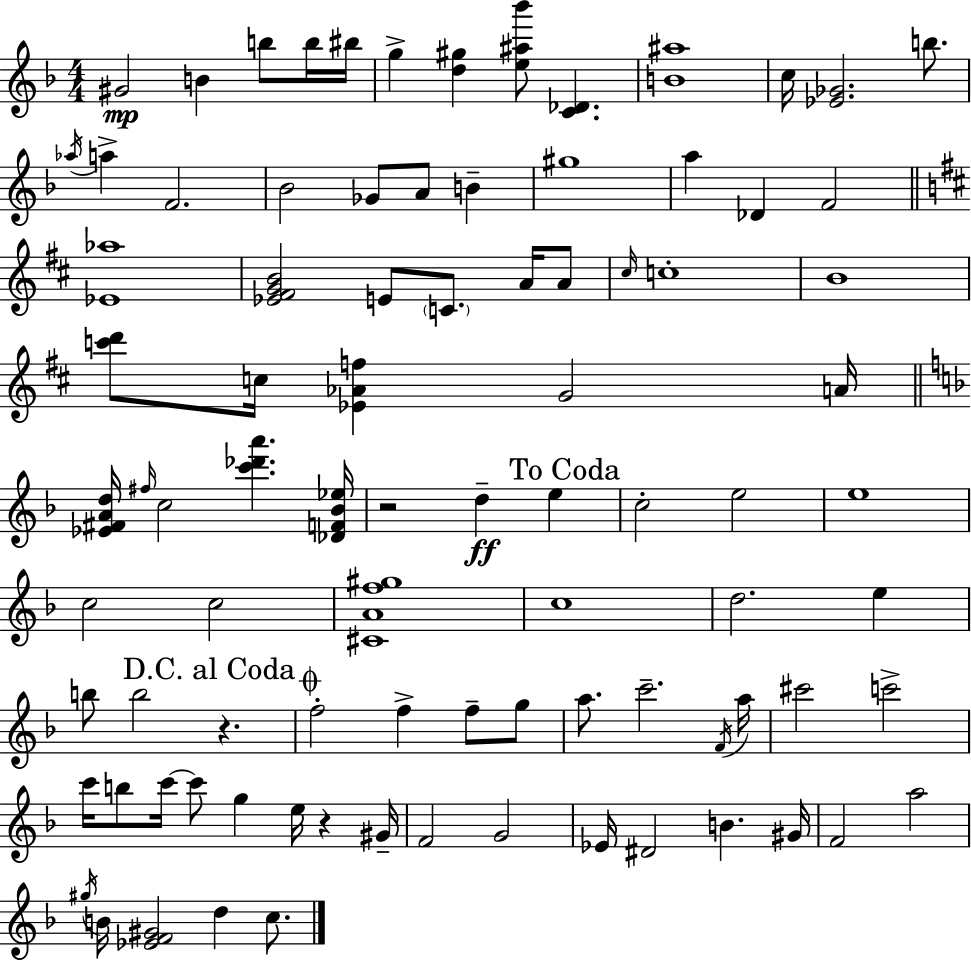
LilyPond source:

{
  \clef treble
  \numericTimeSignature
  \time 4/4
  \key d \minor
  gis'2\mp b'4 b''8 b''16 bis''16 | g''4-> <d'' gis''>4 <e'' ais'' bes'''>8 <c' des'>4. | <b' ais''>1 | c''16 <ees' ges'>2. b''8. | \break \acciaccatura { aes''16 } a''4-> f'2. | bes'2 ges'8 a'8 b'4-- | gis''1 | a''4 des'4 f'2 | \break \bar "||" \break \key d \major <ees' aes''>1 | <ees' fis' g' b'>2 e'8 \parenthesize c'8. a'16 a'8 | \grace { cis''16 } c''1-. | b'1 | \break <c''' d'''>8 c''16 <ees' aes' f''>4 g'2 a'16 | \bar "||" \break \key f \major <ees' fis' a' d''>16 \grace { fis''16 } c''2 <c''' des''' a'''>4. <des' f' bes' ees''>16 | r2 d''4--\ff e''4 | \once \override Score.RehearsalMark.break-visibility = #begin-of-line-invisible \once \override Score.RehearsalMark.self-alignment-X = #RIGHT \mark "To Coda" c''2-. e''2 | e''1 | \break c''2 c''2 | <cis' a' f'' gis''>1 | c''1 | d''2. e''4 | \break b''8 b''2 r4. | \once \override Score.RehearsalMark.break-visibility = #begin-of-line-invisible \once \override Score.RehearsalMark.self-alignment-X = #RIGHT \mark "D.C. al Coda" <>^\markup { \musicglyph "scripts.coda" } f''2-. f''4-> f''8-- g''8 | a''8. c'''2.-- \acciaccatura { f'16 } a''16 | cis'''2 c'''2-> | \break c'''16 b''8 c'''16~ c'''8 g''4 e''16 r4 gis'16-- | f'2 g'2 | ees'16 dis'2 b'4. gis'16 | f'2 a''2 | \break \acciaccatura { gis''16 } b'16 <ees' f' gis'>2 d''4 c''8. | \bar "|."
}